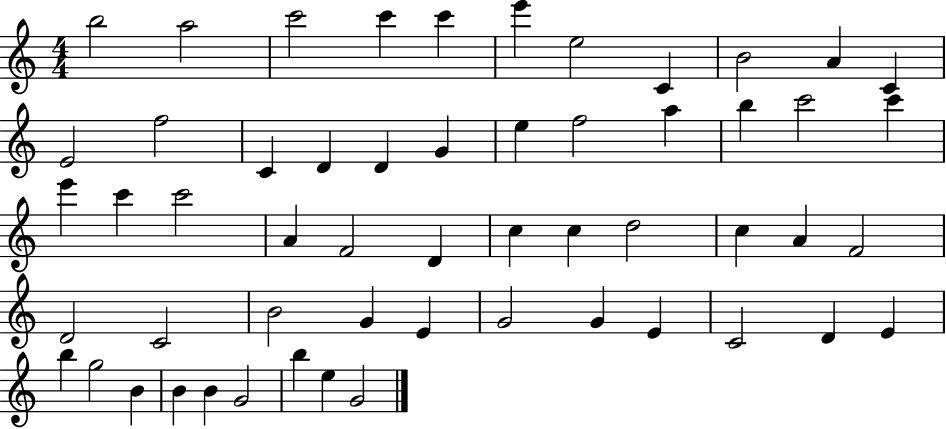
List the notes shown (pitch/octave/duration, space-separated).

B5/h A5/h C6/h C6/q C6/q E6/q E5/h C4/q B4/h A4/q C4/q E4/h F5/h C4/q D4/q D4/q G4/q E5/q F5/h A5/q B5/q C6/h C6/q E6/q C6/q C6/h A4/q F4/h D4/q C5/q C5/q D5/h C5/q A4/q F4/h D4/h C4/h B4/h G4/q E4/q G4/h G4/q E4/q C4/h D4/q E4/q B5/q G5/h B4/q B4/q B4/q G4/h B5/q E5/q G4/h